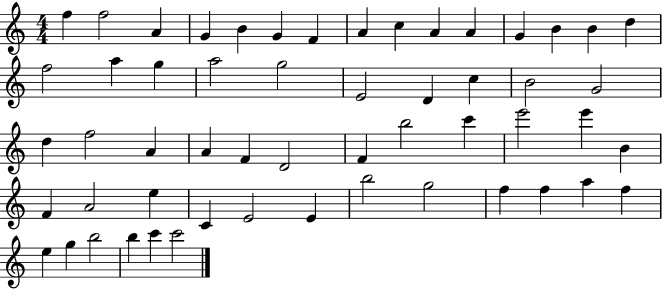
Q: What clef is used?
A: treble